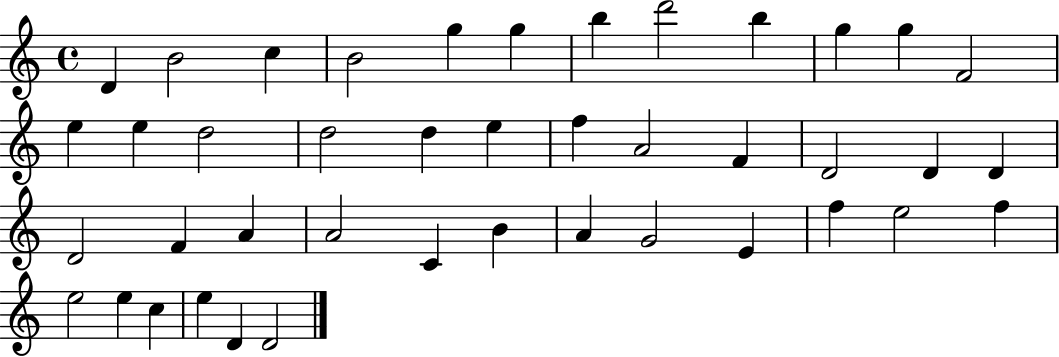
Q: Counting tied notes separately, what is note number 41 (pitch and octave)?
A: D4